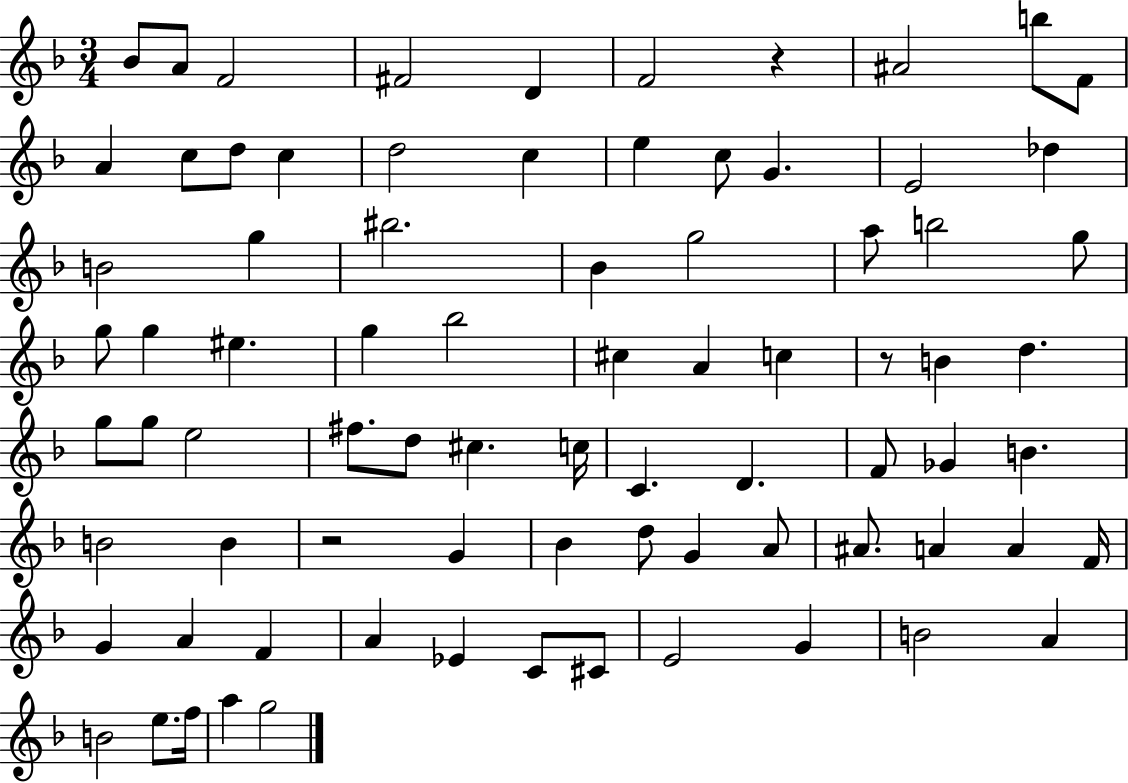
Bb4/e A4/e F4/h F#4/h D4/q F4/h R/q A#4/h B5/e F4/e A4/q C5/e D5/e C5/q D5/h C5/q E5/q C5/e G4/q. E4/h Db5/q B4/h G5/q B#5/h. Bb4/q G5/h A5/e B5/h G5/e G5/e G5/q E#5/q. G5/q Bb5/h C#5/q A4/q C5/q R/e B4/q D5/q. G5/e G5/e E5/h F#5/e. D5/e C#5/q. C5/s C4/q. D4/q. F4/e Gb4/q B4/q. B4/h B4/q R/h G4/q Bb4/q D5/e G4/q A4/e A#4/e. A4/q A4/q F4/s G4/q A4/q F4/q A4/q Eb4/q C4/e C#4/e E4/h G4/q B4/h A4/q B4/h E5/e. F5/s A5/q G5/h